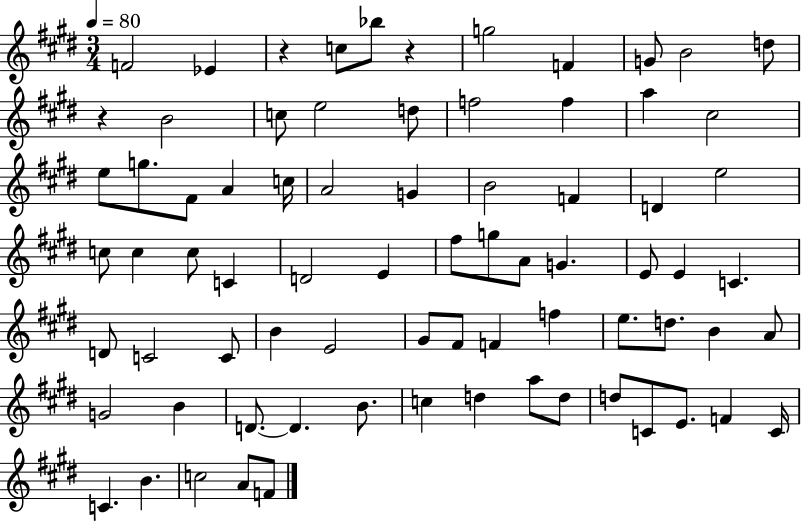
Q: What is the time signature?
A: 3/4